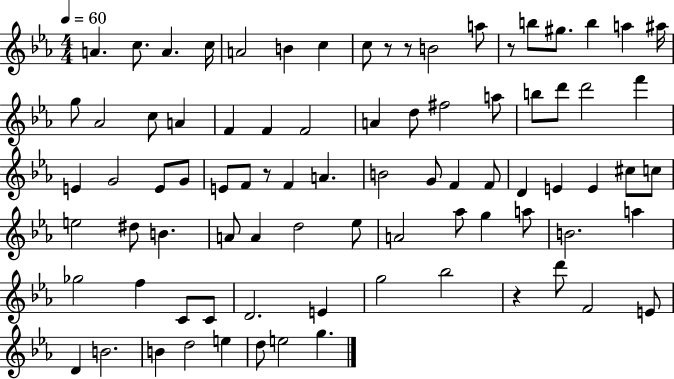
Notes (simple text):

A4/q. C5/e. A4/q. C5/s A4/h B4/q C5/q C5/e R/e R/e B4/h A5/e R/e B5/e G#5/e. B5/q A5/q A#5/s G5/e Ab4/h C5/e A4/q F4/q F4/q F4/h A4/q D5/e F#5/h A5/e B5/e D6/e D6/h F6/q E4/q G4/h E4/e G4/e E4/e F4/e R/e F4/q A4/q. B4/h G4/e F4/q F4/e D4/q E4/q E4/q C#5/e C5/e E5/h D#5/e B4/q. A4/e A4/q D5/h Eb5/e A4/h Ab5/e G5/q A5/e B4/h. A5/q Gb5/h F5/q C4/e C4/e D4/h. E4/q G5/h Bb5/h R/q D6/e F4/h E4/e D4/q B4/h. B4/q D5/h E5/q D5/e E5/h G5/q.